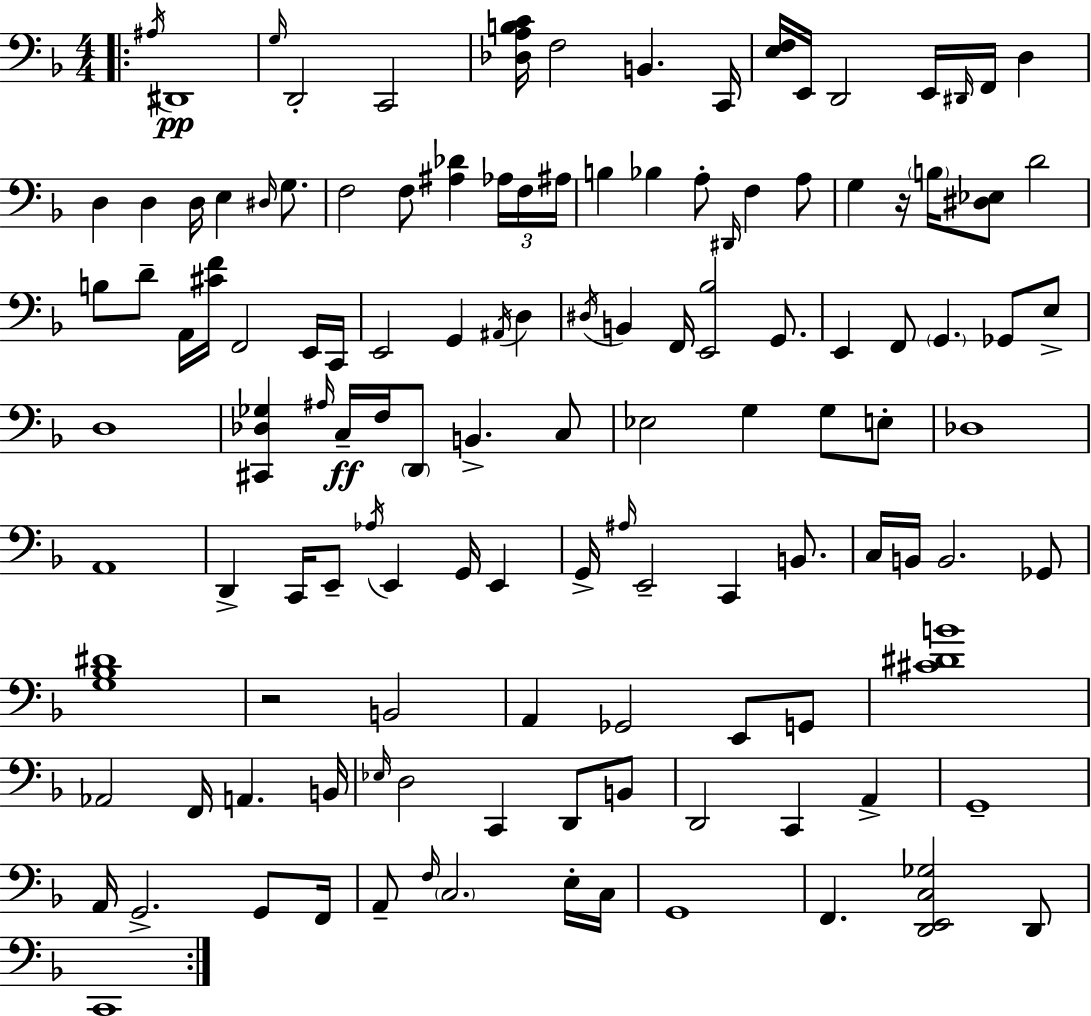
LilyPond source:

{
  \clef bass
  \numericTimeSignature
  \time 4/4
  \key f \major
  \repeat volta 2 { \bar ".|:" \acciaccatura { ais16 }\pp dis,1 | \grace { g16 } d,2-. c,2 | <des a b c'>16 f2 b,4. c,16 | <e f>16 e,16 d,2 e,16 \grace { dis,16 } f,16 d4 | \break d4 d4 d16 e4 \grace { dis16 } g8. | f2 f8 <ais des'>4 \tuplet 3/2 { aes16 f16 ais16 } | b4 bes4 a8-. \grace { dis,16 } f4 a8 | g4 r16 \parenthesize b16 <dis ees>8 d'2 | \break b8 d'8-- a,16 <cis' f'>16 f,2 e,16 c,16 | e,2 g,4 \acciaccatura { ais,16 } d4 | \acciaccatura { dis16 } b,4 f,16 <e, bes>2 g,8. | e,4 f,8 \parenthesize g,4. ges,8 e8-> | \break d1 | <cis, des ges>4 \grace { ais16 }\ff c16-- f16 \parenthesize d,8 b,4.-> c8 | ees2 g4 g8 e8-. | des1 | \break a,1 | d,4-> c,16 e,8-- \acciaccatura { aes16 } e,4 g,16 e,4 | g,16-> \grace { ais16 } e,2-- c,4 b,8. | c16 b,16 b,2. ges,8 | \break <g bes dis'>1 | r2 b,2 | a,4 ges,2 e,8 g,8 | <cis' dis' b'>1 | \break aes,2 f,16 a,4. b,16 | \grace { ees16 } d2 c,4 d,8 b,8 | d,2 c,4 a,4-> | g,1-- | \break a,16 g,2.-> g,8 f,16 | a,8-- \grace { f16 } \parenthesize c2. e16-. c16 | g,1 | f,4. <d, e, c ges>2 d,8 | \break c,1 | }
}